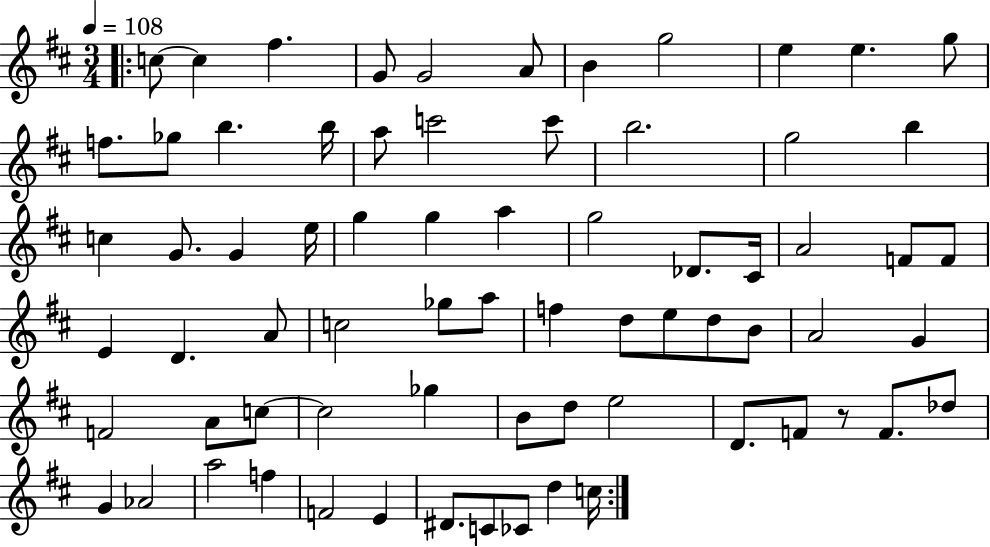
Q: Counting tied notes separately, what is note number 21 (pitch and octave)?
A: B5